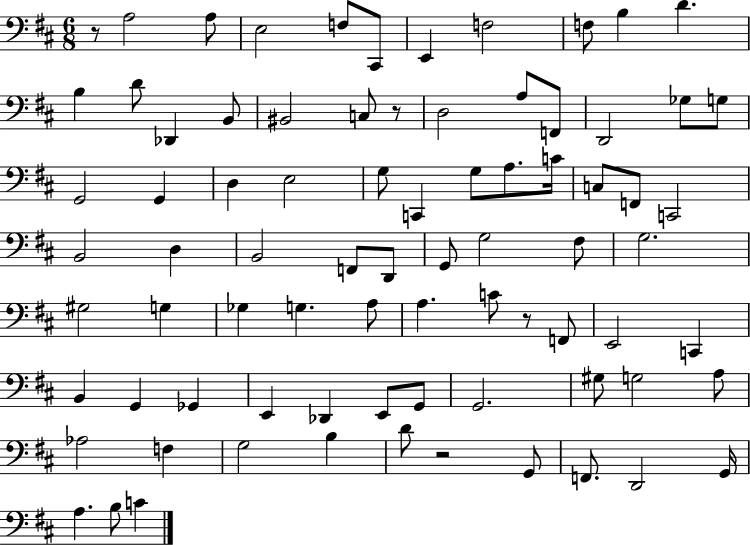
R/e A3/h A3/e E3/h F3/e C#2/e E2/q F3/h F3/e B3/q D4/q. B3/q D4/e Db2/q B2/e B#2/h C3/e R/e D3/h A3/e F2/e D2/h Gb3/e G3/e G2/h G2/q D3/q E3/h G3/e C2/q G3/e A3/e. C4/s C3/e F2/e C2/h B2/h D3/q B2/h F2/e D2/e G2/e G3/h F#3/e G3/h. G#3/h G3/q Gb3/q G3/q. A3/e A3/q. C4/e R/e F2/e E2/h C2/q B2/q G2/q Gb2/q E2/q Db2/q E2/e G2/e G2/h. G#3/e G3/h A3/e Ab3/h F3/q G3/h B3/q D4/e R/h G2/e F2/e. D2/h G2/s A3/q. B3/e C4/q